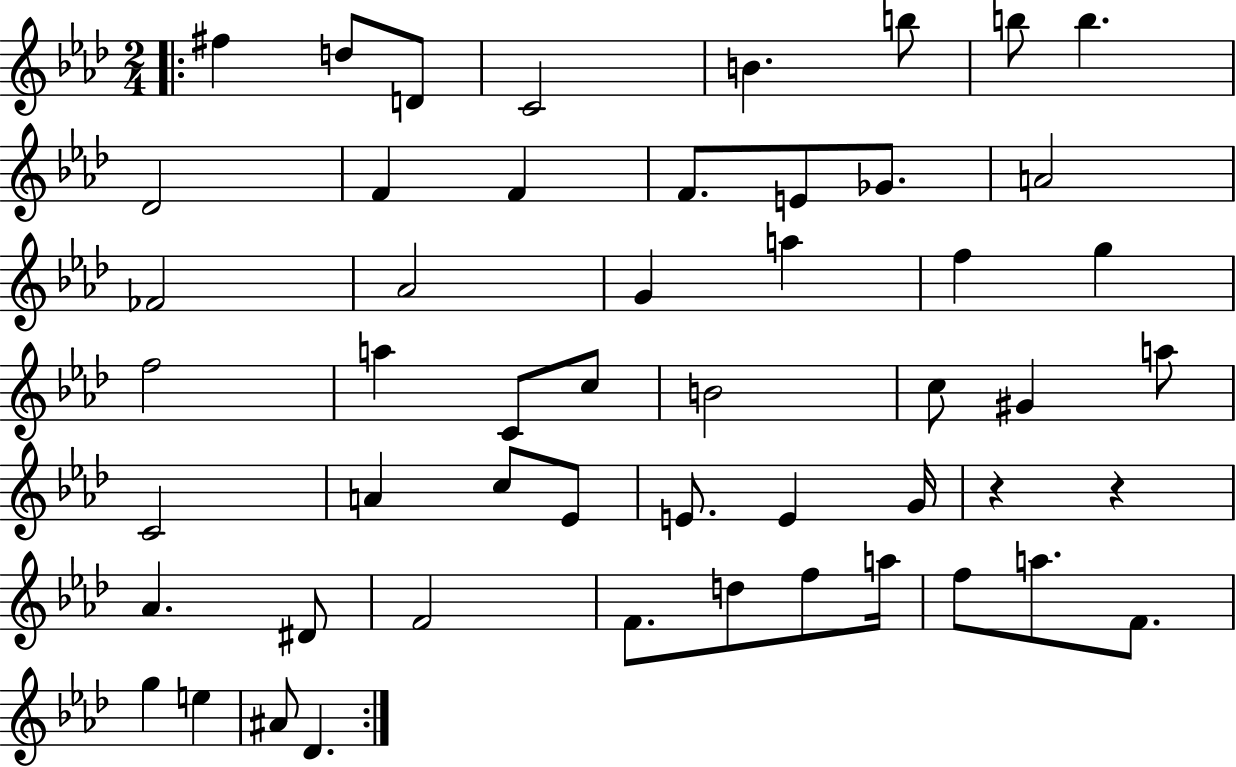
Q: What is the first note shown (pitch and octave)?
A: F#5